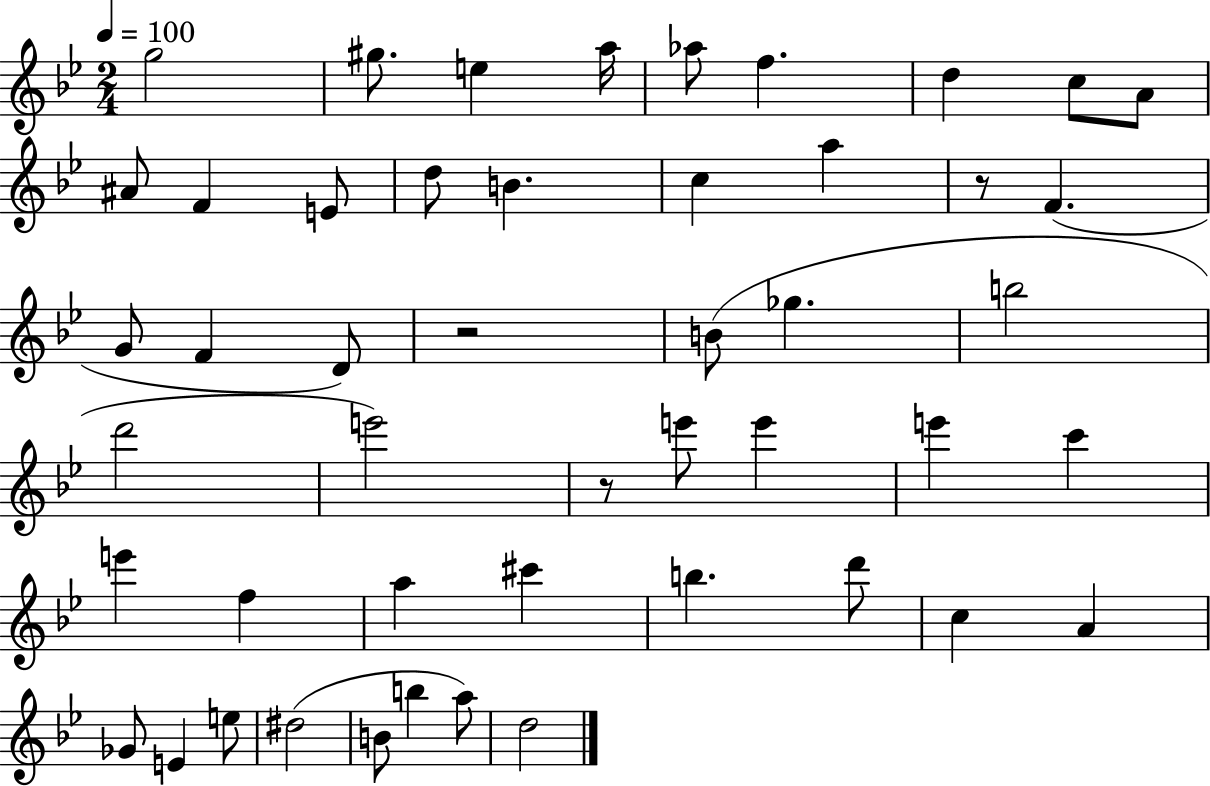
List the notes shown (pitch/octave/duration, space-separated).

G5/h G#5/e. E5/q A5/s Ab5/e F5/q. D5/q C5/e A4/e A#4/e F4/q E4/e D5/e B4/q. C5/q A5/q R/e F4/q. G4/e F4/q D4/e R/h B4/e Gb5/q. B5/h D6/h E6/h R/e E6/e E6/q E6/q C6/q E6/q F5/q A5/q C#6/q B5/q. D6/e C5/q A4/q Gb4/e E4/q E5/e D#5/h B4/e B5/q A5/e D5/h